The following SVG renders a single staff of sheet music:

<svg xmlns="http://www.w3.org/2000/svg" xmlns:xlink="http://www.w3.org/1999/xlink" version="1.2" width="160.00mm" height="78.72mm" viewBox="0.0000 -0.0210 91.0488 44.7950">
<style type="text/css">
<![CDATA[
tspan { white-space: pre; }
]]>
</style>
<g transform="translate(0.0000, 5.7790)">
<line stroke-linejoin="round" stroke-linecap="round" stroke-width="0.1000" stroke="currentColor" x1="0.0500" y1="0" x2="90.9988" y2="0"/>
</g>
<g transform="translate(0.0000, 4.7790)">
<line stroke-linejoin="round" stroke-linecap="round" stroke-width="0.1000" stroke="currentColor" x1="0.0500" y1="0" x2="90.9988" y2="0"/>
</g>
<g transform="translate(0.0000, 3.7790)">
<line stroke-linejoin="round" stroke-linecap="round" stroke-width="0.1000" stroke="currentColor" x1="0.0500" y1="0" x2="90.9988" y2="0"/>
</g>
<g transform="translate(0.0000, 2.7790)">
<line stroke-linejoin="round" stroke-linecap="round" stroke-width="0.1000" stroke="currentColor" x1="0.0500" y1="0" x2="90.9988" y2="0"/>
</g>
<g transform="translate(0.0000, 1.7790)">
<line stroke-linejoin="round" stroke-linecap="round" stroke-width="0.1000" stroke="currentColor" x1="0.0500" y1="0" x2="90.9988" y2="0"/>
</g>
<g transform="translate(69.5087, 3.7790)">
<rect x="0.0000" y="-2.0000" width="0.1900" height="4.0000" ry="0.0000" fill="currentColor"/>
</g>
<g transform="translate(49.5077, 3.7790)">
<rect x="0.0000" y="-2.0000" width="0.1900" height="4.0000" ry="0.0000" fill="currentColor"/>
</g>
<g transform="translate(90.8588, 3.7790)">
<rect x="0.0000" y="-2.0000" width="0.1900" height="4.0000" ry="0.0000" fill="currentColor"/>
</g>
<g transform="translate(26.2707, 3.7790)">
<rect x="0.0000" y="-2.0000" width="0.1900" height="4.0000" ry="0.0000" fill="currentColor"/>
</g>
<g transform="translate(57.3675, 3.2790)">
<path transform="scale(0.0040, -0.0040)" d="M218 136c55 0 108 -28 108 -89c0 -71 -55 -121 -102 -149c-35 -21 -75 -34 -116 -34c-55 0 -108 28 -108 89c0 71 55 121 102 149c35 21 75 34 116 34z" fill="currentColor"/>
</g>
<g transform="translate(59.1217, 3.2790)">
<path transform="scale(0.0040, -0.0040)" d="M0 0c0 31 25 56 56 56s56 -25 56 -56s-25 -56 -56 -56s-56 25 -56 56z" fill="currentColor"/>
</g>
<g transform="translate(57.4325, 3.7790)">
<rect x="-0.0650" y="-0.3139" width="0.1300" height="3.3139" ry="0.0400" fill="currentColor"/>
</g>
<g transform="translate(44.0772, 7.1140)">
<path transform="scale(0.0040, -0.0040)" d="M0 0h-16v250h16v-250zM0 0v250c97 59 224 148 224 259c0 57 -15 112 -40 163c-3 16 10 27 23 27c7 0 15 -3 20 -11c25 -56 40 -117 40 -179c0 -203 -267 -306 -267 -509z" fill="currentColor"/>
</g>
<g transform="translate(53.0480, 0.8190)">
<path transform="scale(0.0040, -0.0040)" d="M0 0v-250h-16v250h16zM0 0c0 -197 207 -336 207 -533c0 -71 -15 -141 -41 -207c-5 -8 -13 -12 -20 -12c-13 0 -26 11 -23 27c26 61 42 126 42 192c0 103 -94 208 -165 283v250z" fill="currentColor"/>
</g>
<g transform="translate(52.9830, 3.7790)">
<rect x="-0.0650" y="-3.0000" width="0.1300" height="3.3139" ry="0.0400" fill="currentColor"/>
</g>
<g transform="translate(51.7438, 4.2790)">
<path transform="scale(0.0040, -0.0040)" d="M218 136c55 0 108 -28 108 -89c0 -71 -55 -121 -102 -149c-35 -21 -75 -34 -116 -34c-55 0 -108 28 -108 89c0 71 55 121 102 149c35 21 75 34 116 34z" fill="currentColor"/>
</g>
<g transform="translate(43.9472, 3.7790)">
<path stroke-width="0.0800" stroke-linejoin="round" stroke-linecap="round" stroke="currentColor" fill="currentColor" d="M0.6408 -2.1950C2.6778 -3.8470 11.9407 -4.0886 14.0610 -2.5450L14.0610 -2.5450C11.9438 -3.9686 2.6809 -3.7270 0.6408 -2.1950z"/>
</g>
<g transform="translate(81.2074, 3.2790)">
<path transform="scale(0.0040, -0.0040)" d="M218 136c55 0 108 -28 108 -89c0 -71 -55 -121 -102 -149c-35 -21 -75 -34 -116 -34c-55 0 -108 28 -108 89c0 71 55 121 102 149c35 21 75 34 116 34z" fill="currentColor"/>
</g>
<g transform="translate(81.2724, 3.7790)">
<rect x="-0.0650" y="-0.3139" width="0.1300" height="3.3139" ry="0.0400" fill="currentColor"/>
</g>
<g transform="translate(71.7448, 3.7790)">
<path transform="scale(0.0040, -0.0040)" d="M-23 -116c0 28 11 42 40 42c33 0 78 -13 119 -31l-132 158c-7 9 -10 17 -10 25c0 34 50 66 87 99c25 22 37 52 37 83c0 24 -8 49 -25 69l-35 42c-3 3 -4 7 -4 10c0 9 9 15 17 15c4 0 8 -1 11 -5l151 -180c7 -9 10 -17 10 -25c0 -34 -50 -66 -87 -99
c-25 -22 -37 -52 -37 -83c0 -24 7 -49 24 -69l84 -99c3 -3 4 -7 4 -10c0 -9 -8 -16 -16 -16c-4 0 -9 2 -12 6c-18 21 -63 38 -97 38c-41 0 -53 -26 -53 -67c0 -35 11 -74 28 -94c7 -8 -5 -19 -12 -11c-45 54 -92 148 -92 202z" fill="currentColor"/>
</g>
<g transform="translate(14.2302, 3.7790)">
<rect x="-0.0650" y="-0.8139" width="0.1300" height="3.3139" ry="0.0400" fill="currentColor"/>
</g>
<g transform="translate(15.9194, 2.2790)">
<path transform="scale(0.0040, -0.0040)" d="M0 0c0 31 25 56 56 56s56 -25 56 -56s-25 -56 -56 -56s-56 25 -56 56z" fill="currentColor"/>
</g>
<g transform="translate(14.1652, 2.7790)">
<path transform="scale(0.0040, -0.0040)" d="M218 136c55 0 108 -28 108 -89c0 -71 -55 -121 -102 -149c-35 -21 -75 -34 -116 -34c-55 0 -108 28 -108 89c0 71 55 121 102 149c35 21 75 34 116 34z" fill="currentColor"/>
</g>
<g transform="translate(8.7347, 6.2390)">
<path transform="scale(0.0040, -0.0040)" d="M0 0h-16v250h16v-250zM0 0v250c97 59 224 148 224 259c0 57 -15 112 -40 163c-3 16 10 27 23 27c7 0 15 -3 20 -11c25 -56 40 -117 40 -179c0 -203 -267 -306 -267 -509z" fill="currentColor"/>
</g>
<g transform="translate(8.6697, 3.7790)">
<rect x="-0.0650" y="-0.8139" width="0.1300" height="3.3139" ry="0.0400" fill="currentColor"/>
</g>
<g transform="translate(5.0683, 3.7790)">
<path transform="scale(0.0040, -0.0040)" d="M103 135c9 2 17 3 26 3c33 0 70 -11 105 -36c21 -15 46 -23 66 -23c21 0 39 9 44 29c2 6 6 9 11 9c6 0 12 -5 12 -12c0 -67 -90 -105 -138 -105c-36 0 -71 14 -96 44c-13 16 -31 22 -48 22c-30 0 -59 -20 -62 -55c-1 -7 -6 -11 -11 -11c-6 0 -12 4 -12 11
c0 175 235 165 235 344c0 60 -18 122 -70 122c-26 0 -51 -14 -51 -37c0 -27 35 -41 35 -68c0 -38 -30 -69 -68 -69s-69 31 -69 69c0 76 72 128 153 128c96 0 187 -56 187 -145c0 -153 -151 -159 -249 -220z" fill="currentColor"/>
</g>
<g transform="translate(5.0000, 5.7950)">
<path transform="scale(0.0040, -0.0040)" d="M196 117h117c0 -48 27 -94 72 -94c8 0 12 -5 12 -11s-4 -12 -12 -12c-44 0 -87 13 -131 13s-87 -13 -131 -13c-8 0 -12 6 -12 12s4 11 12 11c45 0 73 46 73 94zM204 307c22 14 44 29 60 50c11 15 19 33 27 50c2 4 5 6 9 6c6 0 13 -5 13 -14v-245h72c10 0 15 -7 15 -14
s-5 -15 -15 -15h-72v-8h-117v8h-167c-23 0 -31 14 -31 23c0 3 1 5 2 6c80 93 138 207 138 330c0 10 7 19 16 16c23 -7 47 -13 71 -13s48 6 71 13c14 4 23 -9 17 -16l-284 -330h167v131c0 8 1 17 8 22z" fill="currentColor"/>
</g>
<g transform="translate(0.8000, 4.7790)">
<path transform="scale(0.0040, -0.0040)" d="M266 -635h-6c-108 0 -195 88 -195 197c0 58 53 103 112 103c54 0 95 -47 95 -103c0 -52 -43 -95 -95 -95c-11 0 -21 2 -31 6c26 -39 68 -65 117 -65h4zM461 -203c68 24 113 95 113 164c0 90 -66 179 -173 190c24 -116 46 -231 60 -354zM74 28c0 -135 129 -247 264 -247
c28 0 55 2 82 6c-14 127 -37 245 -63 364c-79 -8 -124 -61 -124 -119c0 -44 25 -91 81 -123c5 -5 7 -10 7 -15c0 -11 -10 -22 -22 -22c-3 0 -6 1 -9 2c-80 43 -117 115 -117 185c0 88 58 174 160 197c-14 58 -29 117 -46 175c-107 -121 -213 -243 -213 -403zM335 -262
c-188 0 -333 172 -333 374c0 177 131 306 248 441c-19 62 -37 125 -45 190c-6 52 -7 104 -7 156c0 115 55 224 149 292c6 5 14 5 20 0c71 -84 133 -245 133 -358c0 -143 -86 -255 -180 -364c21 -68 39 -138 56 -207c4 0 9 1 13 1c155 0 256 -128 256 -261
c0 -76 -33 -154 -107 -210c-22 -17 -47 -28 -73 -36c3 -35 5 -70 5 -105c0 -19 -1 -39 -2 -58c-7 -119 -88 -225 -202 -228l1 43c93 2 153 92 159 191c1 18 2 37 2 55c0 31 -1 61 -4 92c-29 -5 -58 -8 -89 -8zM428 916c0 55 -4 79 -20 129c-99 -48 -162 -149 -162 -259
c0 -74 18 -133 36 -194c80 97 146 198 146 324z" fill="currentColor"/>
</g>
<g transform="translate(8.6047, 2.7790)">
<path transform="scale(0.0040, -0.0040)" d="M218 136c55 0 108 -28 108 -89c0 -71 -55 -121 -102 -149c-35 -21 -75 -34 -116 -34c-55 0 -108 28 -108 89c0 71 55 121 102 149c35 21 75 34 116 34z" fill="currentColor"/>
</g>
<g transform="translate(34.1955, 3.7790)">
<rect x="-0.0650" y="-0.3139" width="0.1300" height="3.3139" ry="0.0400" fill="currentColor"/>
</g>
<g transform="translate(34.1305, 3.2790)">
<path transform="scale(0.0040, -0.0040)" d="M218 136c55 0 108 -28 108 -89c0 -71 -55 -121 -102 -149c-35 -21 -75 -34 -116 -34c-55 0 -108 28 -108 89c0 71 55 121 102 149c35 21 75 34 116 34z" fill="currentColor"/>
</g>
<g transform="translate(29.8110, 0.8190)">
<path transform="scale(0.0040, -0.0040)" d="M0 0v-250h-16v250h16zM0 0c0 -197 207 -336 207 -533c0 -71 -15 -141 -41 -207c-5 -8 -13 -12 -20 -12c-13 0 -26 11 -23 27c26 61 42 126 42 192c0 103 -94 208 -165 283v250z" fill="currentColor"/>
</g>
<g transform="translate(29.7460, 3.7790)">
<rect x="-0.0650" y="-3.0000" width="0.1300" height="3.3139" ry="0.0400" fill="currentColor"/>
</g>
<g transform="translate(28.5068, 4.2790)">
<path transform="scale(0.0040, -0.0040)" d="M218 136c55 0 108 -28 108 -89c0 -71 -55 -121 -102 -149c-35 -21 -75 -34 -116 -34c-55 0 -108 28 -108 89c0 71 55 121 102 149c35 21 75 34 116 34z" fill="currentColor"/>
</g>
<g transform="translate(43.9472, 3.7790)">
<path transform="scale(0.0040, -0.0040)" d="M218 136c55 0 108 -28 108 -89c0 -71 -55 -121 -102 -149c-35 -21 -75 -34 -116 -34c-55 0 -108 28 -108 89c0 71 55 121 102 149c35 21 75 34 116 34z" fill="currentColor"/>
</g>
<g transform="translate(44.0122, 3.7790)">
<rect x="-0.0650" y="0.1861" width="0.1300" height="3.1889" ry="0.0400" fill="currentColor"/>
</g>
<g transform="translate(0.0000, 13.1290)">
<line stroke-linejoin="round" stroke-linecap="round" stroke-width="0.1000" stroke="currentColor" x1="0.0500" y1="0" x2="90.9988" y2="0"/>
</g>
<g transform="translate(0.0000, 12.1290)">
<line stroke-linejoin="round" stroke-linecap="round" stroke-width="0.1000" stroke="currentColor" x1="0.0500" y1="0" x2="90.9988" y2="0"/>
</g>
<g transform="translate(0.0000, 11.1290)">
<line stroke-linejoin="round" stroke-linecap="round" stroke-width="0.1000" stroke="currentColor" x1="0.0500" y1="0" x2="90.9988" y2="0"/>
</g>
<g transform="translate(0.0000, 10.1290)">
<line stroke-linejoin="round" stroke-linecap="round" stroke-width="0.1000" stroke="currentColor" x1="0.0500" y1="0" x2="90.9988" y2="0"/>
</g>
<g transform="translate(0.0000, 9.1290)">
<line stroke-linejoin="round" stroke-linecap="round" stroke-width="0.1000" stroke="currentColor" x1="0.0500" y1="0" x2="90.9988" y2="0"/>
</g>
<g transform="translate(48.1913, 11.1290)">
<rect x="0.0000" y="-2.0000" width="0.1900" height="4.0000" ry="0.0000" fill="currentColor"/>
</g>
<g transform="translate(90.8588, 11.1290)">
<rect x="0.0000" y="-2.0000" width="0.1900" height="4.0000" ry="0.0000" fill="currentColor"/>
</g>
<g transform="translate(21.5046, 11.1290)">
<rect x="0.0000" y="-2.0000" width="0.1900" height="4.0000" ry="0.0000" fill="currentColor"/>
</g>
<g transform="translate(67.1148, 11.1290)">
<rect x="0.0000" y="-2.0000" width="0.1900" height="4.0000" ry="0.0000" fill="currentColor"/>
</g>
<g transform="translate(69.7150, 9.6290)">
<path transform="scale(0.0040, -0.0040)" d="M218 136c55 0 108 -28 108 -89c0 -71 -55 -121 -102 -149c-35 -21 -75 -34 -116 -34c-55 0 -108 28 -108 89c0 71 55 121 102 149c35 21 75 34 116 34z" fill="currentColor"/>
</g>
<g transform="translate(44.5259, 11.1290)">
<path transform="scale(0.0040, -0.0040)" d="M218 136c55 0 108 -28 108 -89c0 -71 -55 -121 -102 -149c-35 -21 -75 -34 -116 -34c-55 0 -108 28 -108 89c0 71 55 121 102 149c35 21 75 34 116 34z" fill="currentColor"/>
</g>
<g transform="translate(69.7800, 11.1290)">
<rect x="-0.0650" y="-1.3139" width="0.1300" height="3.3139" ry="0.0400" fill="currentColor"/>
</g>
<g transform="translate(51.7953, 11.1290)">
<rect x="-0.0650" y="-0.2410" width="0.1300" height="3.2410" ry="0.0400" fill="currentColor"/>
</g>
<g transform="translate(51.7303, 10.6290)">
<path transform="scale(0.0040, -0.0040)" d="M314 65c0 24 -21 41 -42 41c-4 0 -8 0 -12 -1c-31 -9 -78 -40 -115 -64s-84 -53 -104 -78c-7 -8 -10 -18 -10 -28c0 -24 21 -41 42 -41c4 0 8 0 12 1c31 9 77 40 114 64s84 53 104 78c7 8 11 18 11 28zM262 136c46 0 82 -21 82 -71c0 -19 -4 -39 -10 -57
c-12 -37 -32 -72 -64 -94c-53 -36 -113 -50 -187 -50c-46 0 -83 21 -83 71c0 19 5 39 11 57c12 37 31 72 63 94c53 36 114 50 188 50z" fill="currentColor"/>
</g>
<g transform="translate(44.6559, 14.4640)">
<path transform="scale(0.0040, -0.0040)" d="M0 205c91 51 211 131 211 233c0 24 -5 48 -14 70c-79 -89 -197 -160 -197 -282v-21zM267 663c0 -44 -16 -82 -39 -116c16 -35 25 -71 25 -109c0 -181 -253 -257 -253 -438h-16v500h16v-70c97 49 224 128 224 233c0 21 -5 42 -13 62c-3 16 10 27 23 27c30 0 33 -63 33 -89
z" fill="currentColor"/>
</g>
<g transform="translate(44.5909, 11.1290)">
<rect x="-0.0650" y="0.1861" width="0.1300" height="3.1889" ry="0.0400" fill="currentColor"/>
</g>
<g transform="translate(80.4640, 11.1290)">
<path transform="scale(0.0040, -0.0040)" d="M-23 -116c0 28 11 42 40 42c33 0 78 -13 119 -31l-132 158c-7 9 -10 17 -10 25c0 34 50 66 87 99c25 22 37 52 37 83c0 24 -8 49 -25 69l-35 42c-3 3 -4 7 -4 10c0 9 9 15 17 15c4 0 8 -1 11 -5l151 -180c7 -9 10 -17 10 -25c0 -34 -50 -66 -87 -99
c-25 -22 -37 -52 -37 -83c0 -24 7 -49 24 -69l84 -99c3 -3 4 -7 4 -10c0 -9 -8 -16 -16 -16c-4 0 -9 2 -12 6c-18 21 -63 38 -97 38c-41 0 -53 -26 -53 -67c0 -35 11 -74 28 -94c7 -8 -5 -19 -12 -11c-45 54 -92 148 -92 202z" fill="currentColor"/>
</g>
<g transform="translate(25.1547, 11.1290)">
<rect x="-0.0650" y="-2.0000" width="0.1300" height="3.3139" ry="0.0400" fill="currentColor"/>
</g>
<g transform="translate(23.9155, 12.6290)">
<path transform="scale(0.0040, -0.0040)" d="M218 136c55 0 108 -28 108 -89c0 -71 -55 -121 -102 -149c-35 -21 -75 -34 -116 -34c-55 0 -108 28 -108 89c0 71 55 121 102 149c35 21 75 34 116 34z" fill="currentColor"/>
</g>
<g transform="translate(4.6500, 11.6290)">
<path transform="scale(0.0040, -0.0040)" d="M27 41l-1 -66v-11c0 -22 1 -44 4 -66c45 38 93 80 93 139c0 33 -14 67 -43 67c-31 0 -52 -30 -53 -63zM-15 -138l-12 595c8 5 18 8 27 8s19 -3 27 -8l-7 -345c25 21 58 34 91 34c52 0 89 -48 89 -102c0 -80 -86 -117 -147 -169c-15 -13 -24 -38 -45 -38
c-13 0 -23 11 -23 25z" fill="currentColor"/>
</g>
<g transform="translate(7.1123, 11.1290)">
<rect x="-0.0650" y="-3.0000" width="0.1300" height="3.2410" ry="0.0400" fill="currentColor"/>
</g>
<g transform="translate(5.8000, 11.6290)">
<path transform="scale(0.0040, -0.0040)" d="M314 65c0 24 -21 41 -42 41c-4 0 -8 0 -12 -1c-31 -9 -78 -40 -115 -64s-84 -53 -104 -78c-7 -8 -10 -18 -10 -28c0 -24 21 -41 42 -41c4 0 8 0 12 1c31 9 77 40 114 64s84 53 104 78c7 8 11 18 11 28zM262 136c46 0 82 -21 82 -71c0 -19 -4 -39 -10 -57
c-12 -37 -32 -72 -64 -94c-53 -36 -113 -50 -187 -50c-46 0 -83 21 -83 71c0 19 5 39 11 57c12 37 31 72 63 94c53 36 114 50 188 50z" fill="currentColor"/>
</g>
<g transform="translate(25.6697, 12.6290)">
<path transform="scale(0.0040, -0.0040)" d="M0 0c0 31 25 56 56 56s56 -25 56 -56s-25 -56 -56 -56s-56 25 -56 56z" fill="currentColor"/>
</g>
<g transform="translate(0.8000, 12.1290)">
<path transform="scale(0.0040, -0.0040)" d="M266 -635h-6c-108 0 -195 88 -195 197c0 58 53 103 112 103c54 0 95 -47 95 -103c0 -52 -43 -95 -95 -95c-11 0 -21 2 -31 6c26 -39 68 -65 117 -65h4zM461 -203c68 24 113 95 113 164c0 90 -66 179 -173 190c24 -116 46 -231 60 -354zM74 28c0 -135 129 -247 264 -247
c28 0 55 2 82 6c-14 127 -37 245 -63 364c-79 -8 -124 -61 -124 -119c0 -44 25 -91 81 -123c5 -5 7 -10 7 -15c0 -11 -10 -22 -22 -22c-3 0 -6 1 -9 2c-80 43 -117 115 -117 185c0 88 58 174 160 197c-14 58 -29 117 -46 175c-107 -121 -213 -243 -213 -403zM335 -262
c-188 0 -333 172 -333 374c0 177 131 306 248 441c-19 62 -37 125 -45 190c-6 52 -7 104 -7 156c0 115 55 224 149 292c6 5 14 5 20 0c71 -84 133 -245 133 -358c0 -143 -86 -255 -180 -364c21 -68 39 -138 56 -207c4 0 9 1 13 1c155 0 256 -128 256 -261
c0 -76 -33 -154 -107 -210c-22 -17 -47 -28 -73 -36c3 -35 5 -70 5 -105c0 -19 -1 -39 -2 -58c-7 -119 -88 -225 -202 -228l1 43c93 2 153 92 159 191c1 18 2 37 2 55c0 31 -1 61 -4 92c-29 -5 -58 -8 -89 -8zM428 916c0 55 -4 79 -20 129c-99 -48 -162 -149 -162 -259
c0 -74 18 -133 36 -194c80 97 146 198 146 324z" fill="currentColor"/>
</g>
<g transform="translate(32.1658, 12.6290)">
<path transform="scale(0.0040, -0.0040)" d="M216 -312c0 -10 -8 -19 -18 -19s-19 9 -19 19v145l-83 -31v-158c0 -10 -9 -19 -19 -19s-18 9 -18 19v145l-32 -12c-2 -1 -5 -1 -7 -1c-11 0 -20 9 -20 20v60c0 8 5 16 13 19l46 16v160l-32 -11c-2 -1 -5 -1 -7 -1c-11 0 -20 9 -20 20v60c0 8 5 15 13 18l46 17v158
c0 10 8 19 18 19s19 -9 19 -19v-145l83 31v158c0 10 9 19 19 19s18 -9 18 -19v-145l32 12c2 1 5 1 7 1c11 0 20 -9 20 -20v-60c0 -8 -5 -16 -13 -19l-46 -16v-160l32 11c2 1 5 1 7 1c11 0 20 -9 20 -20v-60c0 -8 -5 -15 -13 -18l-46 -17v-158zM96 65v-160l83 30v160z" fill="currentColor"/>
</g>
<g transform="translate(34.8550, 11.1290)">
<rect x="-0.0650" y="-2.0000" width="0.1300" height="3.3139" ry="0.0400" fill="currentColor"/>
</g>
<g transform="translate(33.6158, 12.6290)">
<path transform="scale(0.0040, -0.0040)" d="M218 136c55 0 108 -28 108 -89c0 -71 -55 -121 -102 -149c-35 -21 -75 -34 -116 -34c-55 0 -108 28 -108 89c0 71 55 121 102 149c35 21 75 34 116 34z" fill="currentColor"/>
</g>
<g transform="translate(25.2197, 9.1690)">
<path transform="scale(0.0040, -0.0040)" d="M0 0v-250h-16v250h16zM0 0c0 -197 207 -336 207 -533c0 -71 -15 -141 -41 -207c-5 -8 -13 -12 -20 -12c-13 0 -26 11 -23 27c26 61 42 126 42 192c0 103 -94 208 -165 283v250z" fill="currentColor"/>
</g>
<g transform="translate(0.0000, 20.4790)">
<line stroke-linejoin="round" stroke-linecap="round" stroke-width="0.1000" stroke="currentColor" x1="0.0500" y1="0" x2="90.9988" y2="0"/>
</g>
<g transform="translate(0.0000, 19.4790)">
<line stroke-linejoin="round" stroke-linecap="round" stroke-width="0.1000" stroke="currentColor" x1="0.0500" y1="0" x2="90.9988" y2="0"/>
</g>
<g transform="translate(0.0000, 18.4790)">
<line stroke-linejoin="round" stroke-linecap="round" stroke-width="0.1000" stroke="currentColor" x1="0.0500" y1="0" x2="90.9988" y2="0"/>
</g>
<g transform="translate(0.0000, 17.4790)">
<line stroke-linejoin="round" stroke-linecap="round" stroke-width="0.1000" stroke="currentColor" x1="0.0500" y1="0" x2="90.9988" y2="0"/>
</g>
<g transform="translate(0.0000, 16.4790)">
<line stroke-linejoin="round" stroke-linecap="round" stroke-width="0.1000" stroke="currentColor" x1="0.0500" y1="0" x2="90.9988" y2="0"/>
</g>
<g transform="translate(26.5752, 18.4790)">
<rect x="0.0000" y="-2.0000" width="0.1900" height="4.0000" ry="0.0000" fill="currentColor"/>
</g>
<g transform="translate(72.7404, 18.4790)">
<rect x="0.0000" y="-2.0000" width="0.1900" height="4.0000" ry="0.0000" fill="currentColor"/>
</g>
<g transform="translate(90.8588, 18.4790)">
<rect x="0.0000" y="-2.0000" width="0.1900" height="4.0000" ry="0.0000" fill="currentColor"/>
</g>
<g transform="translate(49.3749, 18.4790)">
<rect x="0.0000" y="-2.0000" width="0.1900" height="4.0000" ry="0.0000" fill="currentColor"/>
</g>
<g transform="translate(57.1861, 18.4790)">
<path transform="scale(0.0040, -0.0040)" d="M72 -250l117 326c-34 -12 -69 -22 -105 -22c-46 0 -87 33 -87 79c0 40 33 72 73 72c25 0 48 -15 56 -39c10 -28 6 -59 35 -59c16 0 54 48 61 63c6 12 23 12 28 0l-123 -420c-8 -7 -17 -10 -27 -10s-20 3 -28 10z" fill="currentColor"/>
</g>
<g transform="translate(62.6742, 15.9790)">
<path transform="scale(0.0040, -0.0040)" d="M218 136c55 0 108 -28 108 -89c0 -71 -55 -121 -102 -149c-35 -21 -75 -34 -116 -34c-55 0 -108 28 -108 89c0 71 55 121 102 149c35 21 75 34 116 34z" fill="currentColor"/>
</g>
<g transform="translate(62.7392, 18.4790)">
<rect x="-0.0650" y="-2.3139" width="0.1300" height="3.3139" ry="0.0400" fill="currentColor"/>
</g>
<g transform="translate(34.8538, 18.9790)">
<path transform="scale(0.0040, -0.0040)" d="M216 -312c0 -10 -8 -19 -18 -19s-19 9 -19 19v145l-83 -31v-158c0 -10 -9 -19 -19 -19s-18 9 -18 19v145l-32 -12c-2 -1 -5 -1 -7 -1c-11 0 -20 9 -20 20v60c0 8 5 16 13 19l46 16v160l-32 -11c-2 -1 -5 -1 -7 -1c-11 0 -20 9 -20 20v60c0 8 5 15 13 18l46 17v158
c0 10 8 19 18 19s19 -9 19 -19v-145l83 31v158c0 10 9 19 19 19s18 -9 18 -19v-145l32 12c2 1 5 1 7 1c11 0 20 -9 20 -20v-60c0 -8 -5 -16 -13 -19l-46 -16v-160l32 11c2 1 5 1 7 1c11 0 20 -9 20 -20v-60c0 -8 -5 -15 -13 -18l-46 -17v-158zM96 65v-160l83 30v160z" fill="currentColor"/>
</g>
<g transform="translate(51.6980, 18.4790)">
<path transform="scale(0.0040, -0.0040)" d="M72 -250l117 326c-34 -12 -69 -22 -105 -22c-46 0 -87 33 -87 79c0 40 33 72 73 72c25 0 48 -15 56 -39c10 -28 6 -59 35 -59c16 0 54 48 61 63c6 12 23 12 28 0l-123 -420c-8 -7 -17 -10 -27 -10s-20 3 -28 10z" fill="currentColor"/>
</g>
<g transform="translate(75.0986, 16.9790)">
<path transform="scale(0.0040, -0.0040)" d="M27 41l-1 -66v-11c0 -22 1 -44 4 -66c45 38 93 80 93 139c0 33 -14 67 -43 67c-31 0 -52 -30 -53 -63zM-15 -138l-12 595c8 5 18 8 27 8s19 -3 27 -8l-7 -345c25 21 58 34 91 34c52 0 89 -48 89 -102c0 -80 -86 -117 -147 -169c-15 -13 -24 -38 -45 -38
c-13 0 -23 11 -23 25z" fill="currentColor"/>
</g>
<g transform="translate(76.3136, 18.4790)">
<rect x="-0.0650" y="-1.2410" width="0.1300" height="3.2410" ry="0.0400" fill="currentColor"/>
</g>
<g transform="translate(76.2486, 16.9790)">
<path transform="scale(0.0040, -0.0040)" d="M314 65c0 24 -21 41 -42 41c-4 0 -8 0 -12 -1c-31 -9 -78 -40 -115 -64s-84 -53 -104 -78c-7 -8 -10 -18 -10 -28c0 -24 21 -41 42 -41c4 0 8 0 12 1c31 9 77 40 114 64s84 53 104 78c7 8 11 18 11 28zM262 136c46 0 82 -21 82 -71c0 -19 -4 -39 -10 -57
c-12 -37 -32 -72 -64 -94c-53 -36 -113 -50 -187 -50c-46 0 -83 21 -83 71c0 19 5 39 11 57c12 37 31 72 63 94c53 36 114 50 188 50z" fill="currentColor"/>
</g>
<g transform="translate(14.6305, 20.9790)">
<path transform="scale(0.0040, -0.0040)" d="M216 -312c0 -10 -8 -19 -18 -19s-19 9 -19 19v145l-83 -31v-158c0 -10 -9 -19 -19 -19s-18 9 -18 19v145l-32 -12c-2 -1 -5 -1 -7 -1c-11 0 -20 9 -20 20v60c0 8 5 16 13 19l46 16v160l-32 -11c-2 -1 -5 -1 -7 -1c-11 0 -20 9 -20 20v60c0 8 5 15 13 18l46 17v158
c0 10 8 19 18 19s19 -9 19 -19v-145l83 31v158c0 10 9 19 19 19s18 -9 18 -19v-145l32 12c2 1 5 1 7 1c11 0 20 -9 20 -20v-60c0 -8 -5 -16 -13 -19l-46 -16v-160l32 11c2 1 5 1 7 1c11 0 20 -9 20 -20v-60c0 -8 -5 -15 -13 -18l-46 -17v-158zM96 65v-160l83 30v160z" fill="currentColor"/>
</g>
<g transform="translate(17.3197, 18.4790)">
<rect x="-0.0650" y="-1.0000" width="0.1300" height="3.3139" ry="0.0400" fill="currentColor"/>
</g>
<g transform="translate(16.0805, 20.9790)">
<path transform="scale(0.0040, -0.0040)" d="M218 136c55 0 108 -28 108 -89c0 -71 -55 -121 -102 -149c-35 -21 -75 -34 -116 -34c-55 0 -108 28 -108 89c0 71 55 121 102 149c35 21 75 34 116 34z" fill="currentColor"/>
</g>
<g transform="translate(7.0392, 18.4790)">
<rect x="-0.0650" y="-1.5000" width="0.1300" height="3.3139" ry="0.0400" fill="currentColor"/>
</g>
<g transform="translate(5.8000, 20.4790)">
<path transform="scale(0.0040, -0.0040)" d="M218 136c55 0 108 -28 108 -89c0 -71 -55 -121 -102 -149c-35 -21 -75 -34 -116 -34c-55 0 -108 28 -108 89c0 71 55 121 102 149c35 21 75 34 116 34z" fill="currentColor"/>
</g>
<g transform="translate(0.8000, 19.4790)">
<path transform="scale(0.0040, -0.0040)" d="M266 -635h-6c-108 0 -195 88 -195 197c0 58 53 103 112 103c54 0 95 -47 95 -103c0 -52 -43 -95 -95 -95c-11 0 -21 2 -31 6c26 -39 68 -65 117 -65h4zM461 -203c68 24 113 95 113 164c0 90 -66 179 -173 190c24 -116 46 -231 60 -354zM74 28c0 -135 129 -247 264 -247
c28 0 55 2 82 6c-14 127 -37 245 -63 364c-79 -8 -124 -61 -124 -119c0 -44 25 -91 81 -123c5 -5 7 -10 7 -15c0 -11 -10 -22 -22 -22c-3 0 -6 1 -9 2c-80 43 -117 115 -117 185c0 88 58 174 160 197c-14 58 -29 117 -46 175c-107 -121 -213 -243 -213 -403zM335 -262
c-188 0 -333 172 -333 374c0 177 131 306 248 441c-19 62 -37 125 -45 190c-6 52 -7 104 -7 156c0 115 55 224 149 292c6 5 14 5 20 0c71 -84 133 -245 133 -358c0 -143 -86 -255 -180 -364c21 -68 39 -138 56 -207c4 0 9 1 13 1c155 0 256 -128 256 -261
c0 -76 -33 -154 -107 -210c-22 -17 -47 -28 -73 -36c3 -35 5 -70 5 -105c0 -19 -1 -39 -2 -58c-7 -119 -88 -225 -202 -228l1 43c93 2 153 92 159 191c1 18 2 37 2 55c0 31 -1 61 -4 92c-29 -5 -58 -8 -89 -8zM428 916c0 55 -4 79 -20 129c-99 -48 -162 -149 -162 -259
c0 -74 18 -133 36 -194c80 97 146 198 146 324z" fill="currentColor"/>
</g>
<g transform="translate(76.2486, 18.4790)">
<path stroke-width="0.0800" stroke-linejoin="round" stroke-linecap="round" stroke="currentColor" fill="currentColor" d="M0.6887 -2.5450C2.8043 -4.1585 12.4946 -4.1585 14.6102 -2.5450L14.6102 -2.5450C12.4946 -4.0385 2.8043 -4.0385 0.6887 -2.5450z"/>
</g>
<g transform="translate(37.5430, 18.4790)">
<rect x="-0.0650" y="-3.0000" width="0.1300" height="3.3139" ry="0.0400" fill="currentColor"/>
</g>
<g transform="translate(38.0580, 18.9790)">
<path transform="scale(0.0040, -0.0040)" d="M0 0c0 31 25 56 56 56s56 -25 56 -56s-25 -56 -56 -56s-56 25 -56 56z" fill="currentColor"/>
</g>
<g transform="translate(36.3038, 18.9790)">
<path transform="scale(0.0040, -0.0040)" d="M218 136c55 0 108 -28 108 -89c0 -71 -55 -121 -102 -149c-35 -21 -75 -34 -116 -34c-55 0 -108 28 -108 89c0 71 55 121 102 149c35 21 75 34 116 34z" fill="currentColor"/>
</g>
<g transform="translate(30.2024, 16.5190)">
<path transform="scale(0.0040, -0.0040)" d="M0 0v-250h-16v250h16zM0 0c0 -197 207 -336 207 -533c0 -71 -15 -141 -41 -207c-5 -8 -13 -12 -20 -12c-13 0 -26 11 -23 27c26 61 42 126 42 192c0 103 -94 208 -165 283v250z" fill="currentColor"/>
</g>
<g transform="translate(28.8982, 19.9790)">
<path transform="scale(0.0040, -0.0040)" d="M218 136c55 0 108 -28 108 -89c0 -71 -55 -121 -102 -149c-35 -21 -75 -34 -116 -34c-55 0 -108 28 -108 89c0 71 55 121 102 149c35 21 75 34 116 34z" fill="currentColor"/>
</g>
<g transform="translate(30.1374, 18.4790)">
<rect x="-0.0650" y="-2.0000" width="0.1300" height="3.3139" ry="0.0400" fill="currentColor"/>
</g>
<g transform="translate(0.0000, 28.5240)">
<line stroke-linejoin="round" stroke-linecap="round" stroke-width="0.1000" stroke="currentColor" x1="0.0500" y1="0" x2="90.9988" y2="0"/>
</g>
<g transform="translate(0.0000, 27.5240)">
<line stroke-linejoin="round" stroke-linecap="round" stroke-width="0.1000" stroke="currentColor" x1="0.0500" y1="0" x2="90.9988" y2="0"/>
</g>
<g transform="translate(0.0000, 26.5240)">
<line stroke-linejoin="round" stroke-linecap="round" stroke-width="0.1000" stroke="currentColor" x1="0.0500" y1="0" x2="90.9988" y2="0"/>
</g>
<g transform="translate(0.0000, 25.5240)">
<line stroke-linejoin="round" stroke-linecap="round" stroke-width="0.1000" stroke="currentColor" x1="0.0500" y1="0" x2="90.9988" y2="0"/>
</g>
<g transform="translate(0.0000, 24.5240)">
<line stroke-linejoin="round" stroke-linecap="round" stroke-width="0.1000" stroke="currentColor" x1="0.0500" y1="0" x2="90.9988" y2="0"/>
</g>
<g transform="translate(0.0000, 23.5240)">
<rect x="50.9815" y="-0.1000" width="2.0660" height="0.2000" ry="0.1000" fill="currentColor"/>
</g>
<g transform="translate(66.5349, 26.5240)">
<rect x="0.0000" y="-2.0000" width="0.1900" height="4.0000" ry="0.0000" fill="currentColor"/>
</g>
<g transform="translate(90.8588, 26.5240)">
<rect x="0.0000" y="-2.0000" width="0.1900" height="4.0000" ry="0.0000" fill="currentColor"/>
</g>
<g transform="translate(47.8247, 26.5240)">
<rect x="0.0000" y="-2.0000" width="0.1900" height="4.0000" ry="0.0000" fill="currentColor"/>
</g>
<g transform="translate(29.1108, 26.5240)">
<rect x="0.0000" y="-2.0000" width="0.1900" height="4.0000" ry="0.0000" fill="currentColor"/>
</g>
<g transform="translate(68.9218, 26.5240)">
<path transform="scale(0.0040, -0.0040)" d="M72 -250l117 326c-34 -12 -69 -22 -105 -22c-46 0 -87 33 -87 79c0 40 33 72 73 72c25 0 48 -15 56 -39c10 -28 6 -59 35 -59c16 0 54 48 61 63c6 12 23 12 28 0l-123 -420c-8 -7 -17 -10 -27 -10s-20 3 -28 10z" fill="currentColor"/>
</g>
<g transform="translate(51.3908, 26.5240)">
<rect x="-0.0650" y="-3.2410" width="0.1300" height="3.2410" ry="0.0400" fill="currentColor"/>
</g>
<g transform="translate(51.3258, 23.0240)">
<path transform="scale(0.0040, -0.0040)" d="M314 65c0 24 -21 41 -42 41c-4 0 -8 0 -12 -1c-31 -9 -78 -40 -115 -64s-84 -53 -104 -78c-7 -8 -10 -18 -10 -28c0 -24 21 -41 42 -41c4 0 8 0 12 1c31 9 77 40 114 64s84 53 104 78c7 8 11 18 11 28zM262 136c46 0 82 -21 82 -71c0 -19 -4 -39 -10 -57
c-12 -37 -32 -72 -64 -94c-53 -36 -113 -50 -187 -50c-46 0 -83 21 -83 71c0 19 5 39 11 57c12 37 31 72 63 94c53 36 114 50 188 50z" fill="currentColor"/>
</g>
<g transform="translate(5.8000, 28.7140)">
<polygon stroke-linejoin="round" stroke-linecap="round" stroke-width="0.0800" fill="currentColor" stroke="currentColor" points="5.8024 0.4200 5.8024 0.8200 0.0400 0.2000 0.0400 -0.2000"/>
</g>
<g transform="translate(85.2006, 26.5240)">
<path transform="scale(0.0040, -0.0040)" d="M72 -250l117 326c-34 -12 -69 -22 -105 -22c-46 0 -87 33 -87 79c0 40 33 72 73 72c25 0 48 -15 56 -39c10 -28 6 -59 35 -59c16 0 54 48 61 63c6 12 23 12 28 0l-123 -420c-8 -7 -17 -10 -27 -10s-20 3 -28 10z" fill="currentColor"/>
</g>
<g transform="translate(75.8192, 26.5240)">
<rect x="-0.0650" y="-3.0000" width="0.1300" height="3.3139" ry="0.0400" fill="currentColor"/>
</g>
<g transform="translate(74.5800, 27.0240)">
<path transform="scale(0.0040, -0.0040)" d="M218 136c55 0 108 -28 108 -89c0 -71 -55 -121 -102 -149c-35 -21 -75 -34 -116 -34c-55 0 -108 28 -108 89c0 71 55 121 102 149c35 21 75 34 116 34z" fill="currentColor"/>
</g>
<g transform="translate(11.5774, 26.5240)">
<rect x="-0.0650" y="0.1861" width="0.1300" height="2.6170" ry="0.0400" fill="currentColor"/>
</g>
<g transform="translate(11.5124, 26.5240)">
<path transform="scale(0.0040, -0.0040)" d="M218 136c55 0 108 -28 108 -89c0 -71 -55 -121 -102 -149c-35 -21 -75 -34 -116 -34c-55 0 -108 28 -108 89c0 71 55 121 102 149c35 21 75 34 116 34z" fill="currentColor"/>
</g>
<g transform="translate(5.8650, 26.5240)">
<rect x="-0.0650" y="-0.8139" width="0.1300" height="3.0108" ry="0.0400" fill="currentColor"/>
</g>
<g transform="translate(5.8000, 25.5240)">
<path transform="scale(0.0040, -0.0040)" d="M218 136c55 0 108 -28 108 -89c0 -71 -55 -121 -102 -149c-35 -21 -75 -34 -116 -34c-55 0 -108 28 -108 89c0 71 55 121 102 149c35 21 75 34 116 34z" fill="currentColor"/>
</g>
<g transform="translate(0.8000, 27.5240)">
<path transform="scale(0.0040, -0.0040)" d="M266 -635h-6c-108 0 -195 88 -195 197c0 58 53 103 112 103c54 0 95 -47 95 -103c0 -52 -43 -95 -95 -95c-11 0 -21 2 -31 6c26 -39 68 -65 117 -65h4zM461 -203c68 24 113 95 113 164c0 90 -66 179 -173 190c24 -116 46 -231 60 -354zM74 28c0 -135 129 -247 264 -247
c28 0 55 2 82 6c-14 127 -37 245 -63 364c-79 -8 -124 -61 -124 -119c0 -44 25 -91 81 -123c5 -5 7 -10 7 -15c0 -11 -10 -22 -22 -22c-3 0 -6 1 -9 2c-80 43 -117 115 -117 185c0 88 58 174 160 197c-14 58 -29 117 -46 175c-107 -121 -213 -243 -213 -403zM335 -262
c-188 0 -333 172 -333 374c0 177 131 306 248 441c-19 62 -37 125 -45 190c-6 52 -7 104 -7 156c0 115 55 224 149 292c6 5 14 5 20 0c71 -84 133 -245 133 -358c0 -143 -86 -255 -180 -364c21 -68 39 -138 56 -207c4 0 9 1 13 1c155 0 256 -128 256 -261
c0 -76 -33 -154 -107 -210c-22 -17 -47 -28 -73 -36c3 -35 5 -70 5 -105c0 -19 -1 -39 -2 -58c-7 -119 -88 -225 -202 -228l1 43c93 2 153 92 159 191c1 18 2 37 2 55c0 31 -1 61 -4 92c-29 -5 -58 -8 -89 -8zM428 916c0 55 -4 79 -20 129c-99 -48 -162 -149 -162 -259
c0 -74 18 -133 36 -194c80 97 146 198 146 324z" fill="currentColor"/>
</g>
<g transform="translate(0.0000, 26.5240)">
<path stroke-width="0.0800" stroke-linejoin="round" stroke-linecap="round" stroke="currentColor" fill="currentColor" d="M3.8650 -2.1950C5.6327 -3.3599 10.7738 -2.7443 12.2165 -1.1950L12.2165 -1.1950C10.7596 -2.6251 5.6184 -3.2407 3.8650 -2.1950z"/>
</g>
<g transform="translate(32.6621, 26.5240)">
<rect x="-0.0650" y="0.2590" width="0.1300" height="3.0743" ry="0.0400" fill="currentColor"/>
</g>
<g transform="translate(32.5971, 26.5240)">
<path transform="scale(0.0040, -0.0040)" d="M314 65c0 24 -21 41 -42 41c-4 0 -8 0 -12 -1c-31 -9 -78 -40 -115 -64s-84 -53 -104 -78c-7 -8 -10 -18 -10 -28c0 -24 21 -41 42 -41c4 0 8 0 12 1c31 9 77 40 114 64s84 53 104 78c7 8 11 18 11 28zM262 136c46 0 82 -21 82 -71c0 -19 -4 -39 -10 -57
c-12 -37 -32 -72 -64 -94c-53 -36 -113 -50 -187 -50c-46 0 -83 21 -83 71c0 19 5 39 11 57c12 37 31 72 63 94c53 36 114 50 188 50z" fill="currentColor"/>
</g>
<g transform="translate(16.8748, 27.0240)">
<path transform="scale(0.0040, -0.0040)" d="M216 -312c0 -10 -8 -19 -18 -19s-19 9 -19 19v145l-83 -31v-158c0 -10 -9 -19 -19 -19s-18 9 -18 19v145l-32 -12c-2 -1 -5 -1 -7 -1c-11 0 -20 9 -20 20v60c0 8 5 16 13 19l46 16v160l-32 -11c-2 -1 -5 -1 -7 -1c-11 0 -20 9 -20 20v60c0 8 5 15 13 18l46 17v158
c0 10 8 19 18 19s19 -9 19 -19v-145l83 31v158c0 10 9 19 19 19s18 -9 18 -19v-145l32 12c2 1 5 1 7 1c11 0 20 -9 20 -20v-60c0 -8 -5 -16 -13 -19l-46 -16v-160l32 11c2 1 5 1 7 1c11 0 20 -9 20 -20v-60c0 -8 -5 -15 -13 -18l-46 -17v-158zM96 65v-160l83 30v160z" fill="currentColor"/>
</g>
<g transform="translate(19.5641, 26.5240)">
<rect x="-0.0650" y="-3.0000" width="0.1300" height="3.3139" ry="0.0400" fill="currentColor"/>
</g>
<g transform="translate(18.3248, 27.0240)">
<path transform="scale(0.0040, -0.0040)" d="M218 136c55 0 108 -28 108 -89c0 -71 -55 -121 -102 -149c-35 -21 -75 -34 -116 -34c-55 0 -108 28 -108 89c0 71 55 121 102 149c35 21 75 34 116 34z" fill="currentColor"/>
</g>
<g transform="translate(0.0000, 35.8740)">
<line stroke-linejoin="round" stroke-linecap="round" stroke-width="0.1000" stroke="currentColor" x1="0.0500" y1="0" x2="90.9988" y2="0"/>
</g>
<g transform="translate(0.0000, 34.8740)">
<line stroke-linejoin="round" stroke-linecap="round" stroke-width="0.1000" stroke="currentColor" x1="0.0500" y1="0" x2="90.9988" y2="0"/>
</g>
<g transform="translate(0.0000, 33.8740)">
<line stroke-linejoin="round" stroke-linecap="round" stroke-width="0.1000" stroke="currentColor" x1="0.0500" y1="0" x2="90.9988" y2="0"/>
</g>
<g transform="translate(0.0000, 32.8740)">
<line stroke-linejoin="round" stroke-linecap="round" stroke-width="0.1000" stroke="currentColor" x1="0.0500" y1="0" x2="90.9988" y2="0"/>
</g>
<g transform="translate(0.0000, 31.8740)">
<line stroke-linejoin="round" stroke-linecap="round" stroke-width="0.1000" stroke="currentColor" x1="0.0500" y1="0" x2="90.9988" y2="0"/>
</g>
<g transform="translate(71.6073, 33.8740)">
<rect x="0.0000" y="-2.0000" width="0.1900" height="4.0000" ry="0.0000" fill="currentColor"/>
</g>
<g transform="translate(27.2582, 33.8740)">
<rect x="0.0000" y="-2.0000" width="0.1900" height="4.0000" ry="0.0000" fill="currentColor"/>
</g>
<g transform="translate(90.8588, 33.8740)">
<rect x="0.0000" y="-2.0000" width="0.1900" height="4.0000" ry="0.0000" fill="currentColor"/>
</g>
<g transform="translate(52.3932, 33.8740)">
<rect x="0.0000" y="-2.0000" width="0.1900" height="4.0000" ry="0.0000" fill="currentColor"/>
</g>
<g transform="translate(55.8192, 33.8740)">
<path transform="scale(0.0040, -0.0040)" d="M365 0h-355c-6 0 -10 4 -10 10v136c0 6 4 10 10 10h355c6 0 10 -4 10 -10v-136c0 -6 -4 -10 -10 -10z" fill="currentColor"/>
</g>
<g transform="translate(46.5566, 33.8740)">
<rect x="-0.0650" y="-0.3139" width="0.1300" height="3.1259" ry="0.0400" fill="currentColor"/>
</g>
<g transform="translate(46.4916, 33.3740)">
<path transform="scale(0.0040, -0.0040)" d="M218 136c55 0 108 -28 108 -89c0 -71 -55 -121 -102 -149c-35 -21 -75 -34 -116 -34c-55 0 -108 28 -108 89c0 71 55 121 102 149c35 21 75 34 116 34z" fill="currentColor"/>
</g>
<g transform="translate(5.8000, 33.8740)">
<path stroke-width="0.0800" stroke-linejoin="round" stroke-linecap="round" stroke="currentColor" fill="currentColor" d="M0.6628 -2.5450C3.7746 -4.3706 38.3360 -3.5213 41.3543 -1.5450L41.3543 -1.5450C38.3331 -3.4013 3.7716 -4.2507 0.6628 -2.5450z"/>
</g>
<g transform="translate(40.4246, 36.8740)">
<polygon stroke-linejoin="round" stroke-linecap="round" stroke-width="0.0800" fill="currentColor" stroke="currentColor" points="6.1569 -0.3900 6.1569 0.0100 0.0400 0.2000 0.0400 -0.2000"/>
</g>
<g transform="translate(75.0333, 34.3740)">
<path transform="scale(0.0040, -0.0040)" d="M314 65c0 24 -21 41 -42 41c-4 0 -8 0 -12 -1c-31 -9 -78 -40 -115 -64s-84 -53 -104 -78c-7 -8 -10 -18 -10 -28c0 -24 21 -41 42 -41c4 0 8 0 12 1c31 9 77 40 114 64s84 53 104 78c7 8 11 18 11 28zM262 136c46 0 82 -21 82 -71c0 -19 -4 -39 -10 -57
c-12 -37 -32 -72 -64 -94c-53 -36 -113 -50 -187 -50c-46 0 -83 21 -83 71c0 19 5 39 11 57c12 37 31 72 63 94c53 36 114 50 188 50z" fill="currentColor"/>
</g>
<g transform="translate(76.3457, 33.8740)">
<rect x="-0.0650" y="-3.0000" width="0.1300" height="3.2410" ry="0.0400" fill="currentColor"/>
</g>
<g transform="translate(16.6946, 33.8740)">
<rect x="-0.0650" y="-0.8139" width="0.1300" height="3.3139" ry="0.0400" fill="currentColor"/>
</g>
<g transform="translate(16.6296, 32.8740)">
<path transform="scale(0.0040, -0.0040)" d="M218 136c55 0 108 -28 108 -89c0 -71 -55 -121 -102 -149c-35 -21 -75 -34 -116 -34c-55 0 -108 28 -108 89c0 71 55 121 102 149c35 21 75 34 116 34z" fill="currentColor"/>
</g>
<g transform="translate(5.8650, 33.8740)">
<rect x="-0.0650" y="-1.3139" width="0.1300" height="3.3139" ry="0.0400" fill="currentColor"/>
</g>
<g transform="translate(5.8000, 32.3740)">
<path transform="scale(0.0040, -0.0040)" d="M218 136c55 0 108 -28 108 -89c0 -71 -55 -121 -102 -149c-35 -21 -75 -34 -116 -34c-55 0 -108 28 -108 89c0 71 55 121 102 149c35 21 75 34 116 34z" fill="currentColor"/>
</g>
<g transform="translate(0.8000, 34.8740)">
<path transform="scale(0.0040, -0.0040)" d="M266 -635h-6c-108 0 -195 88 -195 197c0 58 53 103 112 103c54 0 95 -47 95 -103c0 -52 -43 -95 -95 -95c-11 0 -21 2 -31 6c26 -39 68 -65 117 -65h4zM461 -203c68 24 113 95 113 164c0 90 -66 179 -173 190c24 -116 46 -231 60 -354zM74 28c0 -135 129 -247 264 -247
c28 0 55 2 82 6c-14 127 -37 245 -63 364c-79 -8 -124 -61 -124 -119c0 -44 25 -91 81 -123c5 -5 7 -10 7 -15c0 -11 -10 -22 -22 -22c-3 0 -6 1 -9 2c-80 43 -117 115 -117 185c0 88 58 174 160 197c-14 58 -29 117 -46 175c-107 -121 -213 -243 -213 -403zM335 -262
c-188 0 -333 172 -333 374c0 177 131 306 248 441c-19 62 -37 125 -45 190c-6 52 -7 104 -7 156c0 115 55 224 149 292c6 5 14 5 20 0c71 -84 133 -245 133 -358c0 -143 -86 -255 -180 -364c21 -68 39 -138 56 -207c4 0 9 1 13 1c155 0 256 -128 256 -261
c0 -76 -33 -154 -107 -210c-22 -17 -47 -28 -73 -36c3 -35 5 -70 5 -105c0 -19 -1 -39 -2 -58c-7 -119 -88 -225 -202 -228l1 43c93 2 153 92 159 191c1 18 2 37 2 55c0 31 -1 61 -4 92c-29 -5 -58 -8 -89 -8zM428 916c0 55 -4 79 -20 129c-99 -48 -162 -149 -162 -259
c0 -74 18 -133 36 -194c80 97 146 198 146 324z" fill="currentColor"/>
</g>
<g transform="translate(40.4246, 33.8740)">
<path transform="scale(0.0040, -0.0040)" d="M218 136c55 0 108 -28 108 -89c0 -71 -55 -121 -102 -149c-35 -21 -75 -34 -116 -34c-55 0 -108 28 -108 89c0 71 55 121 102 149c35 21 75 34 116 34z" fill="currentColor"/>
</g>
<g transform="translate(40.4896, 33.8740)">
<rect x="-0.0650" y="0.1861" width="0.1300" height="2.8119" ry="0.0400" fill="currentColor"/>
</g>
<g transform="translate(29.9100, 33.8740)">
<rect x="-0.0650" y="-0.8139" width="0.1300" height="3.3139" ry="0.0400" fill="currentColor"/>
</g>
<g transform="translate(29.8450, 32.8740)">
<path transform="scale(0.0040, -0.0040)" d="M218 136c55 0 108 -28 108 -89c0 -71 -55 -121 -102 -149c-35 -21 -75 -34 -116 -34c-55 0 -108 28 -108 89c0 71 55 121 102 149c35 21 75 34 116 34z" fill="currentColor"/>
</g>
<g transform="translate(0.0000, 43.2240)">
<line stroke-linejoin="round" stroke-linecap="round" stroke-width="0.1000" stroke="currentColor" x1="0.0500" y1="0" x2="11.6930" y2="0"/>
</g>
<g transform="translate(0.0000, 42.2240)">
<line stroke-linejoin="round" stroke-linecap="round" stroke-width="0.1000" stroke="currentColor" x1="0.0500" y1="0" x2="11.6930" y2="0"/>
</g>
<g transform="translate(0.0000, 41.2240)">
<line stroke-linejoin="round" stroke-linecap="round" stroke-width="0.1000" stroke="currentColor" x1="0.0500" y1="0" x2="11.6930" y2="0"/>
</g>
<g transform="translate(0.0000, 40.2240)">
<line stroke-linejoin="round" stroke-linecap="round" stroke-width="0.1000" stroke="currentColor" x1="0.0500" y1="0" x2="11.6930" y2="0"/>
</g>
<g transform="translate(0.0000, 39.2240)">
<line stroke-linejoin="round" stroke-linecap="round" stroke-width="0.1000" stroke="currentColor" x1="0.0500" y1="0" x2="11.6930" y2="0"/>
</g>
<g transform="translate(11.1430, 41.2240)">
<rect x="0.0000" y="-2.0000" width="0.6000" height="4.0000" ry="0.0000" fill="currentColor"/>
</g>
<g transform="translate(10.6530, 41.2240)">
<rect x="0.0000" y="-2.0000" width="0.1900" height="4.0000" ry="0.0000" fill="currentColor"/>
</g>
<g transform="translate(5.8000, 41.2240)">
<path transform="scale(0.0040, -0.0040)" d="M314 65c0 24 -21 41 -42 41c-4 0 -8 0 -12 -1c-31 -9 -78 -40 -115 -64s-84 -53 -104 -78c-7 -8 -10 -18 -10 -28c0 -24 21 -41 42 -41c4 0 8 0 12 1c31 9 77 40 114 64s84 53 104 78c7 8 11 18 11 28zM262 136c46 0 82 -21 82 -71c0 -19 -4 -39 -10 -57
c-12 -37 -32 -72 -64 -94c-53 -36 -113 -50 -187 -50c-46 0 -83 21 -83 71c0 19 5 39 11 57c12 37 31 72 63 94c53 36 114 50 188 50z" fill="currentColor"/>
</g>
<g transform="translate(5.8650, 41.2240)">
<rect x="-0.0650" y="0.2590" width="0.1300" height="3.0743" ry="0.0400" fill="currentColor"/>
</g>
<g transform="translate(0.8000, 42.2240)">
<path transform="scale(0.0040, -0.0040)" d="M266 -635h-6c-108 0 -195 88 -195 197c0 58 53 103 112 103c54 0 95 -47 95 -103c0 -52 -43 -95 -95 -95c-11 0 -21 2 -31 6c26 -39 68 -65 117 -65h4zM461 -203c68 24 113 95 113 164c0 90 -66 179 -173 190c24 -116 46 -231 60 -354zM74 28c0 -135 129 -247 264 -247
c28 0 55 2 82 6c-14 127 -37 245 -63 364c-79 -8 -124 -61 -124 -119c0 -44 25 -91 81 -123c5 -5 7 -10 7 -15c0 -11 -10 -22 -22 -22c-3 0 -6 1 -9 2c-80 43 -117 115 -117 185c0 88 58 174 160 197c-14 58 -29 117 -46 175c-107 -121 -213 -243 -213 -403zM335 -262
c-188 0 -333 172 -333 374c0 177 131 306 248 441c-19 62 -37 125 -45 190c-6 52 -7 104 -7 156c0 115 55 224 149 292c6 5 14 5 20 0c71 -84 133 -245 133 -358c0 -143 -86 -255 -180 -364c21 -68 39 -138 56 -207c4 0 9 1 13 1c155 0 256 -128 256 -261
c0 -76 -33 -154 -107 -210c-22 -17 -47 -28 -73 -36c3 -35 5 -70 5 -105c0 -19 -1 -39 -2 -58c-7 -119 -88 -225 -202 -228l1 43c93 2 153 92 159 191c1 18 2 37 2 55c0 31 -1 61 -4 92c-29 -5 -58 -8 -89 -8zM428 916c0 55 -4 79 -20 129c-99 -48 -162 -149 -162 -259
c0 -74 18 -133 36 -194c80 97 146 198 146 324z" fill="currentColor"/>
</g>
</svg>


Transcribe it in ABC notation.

X:1
T:
M:2/4
L:1/8
K:C
d d3 | A c2 (B | A c3) | z2 c2 |
_A4 | F3/2 ^F2 B/2 | c4 | e2 z2 |
E2 ^D2 | F ^A3 | z z g2 | (_e4 |
d B) ^A2 | B4 | b4 | z A2 z |
(e2 d2 | d2 B c) | z4 | A4 |
B4 |]